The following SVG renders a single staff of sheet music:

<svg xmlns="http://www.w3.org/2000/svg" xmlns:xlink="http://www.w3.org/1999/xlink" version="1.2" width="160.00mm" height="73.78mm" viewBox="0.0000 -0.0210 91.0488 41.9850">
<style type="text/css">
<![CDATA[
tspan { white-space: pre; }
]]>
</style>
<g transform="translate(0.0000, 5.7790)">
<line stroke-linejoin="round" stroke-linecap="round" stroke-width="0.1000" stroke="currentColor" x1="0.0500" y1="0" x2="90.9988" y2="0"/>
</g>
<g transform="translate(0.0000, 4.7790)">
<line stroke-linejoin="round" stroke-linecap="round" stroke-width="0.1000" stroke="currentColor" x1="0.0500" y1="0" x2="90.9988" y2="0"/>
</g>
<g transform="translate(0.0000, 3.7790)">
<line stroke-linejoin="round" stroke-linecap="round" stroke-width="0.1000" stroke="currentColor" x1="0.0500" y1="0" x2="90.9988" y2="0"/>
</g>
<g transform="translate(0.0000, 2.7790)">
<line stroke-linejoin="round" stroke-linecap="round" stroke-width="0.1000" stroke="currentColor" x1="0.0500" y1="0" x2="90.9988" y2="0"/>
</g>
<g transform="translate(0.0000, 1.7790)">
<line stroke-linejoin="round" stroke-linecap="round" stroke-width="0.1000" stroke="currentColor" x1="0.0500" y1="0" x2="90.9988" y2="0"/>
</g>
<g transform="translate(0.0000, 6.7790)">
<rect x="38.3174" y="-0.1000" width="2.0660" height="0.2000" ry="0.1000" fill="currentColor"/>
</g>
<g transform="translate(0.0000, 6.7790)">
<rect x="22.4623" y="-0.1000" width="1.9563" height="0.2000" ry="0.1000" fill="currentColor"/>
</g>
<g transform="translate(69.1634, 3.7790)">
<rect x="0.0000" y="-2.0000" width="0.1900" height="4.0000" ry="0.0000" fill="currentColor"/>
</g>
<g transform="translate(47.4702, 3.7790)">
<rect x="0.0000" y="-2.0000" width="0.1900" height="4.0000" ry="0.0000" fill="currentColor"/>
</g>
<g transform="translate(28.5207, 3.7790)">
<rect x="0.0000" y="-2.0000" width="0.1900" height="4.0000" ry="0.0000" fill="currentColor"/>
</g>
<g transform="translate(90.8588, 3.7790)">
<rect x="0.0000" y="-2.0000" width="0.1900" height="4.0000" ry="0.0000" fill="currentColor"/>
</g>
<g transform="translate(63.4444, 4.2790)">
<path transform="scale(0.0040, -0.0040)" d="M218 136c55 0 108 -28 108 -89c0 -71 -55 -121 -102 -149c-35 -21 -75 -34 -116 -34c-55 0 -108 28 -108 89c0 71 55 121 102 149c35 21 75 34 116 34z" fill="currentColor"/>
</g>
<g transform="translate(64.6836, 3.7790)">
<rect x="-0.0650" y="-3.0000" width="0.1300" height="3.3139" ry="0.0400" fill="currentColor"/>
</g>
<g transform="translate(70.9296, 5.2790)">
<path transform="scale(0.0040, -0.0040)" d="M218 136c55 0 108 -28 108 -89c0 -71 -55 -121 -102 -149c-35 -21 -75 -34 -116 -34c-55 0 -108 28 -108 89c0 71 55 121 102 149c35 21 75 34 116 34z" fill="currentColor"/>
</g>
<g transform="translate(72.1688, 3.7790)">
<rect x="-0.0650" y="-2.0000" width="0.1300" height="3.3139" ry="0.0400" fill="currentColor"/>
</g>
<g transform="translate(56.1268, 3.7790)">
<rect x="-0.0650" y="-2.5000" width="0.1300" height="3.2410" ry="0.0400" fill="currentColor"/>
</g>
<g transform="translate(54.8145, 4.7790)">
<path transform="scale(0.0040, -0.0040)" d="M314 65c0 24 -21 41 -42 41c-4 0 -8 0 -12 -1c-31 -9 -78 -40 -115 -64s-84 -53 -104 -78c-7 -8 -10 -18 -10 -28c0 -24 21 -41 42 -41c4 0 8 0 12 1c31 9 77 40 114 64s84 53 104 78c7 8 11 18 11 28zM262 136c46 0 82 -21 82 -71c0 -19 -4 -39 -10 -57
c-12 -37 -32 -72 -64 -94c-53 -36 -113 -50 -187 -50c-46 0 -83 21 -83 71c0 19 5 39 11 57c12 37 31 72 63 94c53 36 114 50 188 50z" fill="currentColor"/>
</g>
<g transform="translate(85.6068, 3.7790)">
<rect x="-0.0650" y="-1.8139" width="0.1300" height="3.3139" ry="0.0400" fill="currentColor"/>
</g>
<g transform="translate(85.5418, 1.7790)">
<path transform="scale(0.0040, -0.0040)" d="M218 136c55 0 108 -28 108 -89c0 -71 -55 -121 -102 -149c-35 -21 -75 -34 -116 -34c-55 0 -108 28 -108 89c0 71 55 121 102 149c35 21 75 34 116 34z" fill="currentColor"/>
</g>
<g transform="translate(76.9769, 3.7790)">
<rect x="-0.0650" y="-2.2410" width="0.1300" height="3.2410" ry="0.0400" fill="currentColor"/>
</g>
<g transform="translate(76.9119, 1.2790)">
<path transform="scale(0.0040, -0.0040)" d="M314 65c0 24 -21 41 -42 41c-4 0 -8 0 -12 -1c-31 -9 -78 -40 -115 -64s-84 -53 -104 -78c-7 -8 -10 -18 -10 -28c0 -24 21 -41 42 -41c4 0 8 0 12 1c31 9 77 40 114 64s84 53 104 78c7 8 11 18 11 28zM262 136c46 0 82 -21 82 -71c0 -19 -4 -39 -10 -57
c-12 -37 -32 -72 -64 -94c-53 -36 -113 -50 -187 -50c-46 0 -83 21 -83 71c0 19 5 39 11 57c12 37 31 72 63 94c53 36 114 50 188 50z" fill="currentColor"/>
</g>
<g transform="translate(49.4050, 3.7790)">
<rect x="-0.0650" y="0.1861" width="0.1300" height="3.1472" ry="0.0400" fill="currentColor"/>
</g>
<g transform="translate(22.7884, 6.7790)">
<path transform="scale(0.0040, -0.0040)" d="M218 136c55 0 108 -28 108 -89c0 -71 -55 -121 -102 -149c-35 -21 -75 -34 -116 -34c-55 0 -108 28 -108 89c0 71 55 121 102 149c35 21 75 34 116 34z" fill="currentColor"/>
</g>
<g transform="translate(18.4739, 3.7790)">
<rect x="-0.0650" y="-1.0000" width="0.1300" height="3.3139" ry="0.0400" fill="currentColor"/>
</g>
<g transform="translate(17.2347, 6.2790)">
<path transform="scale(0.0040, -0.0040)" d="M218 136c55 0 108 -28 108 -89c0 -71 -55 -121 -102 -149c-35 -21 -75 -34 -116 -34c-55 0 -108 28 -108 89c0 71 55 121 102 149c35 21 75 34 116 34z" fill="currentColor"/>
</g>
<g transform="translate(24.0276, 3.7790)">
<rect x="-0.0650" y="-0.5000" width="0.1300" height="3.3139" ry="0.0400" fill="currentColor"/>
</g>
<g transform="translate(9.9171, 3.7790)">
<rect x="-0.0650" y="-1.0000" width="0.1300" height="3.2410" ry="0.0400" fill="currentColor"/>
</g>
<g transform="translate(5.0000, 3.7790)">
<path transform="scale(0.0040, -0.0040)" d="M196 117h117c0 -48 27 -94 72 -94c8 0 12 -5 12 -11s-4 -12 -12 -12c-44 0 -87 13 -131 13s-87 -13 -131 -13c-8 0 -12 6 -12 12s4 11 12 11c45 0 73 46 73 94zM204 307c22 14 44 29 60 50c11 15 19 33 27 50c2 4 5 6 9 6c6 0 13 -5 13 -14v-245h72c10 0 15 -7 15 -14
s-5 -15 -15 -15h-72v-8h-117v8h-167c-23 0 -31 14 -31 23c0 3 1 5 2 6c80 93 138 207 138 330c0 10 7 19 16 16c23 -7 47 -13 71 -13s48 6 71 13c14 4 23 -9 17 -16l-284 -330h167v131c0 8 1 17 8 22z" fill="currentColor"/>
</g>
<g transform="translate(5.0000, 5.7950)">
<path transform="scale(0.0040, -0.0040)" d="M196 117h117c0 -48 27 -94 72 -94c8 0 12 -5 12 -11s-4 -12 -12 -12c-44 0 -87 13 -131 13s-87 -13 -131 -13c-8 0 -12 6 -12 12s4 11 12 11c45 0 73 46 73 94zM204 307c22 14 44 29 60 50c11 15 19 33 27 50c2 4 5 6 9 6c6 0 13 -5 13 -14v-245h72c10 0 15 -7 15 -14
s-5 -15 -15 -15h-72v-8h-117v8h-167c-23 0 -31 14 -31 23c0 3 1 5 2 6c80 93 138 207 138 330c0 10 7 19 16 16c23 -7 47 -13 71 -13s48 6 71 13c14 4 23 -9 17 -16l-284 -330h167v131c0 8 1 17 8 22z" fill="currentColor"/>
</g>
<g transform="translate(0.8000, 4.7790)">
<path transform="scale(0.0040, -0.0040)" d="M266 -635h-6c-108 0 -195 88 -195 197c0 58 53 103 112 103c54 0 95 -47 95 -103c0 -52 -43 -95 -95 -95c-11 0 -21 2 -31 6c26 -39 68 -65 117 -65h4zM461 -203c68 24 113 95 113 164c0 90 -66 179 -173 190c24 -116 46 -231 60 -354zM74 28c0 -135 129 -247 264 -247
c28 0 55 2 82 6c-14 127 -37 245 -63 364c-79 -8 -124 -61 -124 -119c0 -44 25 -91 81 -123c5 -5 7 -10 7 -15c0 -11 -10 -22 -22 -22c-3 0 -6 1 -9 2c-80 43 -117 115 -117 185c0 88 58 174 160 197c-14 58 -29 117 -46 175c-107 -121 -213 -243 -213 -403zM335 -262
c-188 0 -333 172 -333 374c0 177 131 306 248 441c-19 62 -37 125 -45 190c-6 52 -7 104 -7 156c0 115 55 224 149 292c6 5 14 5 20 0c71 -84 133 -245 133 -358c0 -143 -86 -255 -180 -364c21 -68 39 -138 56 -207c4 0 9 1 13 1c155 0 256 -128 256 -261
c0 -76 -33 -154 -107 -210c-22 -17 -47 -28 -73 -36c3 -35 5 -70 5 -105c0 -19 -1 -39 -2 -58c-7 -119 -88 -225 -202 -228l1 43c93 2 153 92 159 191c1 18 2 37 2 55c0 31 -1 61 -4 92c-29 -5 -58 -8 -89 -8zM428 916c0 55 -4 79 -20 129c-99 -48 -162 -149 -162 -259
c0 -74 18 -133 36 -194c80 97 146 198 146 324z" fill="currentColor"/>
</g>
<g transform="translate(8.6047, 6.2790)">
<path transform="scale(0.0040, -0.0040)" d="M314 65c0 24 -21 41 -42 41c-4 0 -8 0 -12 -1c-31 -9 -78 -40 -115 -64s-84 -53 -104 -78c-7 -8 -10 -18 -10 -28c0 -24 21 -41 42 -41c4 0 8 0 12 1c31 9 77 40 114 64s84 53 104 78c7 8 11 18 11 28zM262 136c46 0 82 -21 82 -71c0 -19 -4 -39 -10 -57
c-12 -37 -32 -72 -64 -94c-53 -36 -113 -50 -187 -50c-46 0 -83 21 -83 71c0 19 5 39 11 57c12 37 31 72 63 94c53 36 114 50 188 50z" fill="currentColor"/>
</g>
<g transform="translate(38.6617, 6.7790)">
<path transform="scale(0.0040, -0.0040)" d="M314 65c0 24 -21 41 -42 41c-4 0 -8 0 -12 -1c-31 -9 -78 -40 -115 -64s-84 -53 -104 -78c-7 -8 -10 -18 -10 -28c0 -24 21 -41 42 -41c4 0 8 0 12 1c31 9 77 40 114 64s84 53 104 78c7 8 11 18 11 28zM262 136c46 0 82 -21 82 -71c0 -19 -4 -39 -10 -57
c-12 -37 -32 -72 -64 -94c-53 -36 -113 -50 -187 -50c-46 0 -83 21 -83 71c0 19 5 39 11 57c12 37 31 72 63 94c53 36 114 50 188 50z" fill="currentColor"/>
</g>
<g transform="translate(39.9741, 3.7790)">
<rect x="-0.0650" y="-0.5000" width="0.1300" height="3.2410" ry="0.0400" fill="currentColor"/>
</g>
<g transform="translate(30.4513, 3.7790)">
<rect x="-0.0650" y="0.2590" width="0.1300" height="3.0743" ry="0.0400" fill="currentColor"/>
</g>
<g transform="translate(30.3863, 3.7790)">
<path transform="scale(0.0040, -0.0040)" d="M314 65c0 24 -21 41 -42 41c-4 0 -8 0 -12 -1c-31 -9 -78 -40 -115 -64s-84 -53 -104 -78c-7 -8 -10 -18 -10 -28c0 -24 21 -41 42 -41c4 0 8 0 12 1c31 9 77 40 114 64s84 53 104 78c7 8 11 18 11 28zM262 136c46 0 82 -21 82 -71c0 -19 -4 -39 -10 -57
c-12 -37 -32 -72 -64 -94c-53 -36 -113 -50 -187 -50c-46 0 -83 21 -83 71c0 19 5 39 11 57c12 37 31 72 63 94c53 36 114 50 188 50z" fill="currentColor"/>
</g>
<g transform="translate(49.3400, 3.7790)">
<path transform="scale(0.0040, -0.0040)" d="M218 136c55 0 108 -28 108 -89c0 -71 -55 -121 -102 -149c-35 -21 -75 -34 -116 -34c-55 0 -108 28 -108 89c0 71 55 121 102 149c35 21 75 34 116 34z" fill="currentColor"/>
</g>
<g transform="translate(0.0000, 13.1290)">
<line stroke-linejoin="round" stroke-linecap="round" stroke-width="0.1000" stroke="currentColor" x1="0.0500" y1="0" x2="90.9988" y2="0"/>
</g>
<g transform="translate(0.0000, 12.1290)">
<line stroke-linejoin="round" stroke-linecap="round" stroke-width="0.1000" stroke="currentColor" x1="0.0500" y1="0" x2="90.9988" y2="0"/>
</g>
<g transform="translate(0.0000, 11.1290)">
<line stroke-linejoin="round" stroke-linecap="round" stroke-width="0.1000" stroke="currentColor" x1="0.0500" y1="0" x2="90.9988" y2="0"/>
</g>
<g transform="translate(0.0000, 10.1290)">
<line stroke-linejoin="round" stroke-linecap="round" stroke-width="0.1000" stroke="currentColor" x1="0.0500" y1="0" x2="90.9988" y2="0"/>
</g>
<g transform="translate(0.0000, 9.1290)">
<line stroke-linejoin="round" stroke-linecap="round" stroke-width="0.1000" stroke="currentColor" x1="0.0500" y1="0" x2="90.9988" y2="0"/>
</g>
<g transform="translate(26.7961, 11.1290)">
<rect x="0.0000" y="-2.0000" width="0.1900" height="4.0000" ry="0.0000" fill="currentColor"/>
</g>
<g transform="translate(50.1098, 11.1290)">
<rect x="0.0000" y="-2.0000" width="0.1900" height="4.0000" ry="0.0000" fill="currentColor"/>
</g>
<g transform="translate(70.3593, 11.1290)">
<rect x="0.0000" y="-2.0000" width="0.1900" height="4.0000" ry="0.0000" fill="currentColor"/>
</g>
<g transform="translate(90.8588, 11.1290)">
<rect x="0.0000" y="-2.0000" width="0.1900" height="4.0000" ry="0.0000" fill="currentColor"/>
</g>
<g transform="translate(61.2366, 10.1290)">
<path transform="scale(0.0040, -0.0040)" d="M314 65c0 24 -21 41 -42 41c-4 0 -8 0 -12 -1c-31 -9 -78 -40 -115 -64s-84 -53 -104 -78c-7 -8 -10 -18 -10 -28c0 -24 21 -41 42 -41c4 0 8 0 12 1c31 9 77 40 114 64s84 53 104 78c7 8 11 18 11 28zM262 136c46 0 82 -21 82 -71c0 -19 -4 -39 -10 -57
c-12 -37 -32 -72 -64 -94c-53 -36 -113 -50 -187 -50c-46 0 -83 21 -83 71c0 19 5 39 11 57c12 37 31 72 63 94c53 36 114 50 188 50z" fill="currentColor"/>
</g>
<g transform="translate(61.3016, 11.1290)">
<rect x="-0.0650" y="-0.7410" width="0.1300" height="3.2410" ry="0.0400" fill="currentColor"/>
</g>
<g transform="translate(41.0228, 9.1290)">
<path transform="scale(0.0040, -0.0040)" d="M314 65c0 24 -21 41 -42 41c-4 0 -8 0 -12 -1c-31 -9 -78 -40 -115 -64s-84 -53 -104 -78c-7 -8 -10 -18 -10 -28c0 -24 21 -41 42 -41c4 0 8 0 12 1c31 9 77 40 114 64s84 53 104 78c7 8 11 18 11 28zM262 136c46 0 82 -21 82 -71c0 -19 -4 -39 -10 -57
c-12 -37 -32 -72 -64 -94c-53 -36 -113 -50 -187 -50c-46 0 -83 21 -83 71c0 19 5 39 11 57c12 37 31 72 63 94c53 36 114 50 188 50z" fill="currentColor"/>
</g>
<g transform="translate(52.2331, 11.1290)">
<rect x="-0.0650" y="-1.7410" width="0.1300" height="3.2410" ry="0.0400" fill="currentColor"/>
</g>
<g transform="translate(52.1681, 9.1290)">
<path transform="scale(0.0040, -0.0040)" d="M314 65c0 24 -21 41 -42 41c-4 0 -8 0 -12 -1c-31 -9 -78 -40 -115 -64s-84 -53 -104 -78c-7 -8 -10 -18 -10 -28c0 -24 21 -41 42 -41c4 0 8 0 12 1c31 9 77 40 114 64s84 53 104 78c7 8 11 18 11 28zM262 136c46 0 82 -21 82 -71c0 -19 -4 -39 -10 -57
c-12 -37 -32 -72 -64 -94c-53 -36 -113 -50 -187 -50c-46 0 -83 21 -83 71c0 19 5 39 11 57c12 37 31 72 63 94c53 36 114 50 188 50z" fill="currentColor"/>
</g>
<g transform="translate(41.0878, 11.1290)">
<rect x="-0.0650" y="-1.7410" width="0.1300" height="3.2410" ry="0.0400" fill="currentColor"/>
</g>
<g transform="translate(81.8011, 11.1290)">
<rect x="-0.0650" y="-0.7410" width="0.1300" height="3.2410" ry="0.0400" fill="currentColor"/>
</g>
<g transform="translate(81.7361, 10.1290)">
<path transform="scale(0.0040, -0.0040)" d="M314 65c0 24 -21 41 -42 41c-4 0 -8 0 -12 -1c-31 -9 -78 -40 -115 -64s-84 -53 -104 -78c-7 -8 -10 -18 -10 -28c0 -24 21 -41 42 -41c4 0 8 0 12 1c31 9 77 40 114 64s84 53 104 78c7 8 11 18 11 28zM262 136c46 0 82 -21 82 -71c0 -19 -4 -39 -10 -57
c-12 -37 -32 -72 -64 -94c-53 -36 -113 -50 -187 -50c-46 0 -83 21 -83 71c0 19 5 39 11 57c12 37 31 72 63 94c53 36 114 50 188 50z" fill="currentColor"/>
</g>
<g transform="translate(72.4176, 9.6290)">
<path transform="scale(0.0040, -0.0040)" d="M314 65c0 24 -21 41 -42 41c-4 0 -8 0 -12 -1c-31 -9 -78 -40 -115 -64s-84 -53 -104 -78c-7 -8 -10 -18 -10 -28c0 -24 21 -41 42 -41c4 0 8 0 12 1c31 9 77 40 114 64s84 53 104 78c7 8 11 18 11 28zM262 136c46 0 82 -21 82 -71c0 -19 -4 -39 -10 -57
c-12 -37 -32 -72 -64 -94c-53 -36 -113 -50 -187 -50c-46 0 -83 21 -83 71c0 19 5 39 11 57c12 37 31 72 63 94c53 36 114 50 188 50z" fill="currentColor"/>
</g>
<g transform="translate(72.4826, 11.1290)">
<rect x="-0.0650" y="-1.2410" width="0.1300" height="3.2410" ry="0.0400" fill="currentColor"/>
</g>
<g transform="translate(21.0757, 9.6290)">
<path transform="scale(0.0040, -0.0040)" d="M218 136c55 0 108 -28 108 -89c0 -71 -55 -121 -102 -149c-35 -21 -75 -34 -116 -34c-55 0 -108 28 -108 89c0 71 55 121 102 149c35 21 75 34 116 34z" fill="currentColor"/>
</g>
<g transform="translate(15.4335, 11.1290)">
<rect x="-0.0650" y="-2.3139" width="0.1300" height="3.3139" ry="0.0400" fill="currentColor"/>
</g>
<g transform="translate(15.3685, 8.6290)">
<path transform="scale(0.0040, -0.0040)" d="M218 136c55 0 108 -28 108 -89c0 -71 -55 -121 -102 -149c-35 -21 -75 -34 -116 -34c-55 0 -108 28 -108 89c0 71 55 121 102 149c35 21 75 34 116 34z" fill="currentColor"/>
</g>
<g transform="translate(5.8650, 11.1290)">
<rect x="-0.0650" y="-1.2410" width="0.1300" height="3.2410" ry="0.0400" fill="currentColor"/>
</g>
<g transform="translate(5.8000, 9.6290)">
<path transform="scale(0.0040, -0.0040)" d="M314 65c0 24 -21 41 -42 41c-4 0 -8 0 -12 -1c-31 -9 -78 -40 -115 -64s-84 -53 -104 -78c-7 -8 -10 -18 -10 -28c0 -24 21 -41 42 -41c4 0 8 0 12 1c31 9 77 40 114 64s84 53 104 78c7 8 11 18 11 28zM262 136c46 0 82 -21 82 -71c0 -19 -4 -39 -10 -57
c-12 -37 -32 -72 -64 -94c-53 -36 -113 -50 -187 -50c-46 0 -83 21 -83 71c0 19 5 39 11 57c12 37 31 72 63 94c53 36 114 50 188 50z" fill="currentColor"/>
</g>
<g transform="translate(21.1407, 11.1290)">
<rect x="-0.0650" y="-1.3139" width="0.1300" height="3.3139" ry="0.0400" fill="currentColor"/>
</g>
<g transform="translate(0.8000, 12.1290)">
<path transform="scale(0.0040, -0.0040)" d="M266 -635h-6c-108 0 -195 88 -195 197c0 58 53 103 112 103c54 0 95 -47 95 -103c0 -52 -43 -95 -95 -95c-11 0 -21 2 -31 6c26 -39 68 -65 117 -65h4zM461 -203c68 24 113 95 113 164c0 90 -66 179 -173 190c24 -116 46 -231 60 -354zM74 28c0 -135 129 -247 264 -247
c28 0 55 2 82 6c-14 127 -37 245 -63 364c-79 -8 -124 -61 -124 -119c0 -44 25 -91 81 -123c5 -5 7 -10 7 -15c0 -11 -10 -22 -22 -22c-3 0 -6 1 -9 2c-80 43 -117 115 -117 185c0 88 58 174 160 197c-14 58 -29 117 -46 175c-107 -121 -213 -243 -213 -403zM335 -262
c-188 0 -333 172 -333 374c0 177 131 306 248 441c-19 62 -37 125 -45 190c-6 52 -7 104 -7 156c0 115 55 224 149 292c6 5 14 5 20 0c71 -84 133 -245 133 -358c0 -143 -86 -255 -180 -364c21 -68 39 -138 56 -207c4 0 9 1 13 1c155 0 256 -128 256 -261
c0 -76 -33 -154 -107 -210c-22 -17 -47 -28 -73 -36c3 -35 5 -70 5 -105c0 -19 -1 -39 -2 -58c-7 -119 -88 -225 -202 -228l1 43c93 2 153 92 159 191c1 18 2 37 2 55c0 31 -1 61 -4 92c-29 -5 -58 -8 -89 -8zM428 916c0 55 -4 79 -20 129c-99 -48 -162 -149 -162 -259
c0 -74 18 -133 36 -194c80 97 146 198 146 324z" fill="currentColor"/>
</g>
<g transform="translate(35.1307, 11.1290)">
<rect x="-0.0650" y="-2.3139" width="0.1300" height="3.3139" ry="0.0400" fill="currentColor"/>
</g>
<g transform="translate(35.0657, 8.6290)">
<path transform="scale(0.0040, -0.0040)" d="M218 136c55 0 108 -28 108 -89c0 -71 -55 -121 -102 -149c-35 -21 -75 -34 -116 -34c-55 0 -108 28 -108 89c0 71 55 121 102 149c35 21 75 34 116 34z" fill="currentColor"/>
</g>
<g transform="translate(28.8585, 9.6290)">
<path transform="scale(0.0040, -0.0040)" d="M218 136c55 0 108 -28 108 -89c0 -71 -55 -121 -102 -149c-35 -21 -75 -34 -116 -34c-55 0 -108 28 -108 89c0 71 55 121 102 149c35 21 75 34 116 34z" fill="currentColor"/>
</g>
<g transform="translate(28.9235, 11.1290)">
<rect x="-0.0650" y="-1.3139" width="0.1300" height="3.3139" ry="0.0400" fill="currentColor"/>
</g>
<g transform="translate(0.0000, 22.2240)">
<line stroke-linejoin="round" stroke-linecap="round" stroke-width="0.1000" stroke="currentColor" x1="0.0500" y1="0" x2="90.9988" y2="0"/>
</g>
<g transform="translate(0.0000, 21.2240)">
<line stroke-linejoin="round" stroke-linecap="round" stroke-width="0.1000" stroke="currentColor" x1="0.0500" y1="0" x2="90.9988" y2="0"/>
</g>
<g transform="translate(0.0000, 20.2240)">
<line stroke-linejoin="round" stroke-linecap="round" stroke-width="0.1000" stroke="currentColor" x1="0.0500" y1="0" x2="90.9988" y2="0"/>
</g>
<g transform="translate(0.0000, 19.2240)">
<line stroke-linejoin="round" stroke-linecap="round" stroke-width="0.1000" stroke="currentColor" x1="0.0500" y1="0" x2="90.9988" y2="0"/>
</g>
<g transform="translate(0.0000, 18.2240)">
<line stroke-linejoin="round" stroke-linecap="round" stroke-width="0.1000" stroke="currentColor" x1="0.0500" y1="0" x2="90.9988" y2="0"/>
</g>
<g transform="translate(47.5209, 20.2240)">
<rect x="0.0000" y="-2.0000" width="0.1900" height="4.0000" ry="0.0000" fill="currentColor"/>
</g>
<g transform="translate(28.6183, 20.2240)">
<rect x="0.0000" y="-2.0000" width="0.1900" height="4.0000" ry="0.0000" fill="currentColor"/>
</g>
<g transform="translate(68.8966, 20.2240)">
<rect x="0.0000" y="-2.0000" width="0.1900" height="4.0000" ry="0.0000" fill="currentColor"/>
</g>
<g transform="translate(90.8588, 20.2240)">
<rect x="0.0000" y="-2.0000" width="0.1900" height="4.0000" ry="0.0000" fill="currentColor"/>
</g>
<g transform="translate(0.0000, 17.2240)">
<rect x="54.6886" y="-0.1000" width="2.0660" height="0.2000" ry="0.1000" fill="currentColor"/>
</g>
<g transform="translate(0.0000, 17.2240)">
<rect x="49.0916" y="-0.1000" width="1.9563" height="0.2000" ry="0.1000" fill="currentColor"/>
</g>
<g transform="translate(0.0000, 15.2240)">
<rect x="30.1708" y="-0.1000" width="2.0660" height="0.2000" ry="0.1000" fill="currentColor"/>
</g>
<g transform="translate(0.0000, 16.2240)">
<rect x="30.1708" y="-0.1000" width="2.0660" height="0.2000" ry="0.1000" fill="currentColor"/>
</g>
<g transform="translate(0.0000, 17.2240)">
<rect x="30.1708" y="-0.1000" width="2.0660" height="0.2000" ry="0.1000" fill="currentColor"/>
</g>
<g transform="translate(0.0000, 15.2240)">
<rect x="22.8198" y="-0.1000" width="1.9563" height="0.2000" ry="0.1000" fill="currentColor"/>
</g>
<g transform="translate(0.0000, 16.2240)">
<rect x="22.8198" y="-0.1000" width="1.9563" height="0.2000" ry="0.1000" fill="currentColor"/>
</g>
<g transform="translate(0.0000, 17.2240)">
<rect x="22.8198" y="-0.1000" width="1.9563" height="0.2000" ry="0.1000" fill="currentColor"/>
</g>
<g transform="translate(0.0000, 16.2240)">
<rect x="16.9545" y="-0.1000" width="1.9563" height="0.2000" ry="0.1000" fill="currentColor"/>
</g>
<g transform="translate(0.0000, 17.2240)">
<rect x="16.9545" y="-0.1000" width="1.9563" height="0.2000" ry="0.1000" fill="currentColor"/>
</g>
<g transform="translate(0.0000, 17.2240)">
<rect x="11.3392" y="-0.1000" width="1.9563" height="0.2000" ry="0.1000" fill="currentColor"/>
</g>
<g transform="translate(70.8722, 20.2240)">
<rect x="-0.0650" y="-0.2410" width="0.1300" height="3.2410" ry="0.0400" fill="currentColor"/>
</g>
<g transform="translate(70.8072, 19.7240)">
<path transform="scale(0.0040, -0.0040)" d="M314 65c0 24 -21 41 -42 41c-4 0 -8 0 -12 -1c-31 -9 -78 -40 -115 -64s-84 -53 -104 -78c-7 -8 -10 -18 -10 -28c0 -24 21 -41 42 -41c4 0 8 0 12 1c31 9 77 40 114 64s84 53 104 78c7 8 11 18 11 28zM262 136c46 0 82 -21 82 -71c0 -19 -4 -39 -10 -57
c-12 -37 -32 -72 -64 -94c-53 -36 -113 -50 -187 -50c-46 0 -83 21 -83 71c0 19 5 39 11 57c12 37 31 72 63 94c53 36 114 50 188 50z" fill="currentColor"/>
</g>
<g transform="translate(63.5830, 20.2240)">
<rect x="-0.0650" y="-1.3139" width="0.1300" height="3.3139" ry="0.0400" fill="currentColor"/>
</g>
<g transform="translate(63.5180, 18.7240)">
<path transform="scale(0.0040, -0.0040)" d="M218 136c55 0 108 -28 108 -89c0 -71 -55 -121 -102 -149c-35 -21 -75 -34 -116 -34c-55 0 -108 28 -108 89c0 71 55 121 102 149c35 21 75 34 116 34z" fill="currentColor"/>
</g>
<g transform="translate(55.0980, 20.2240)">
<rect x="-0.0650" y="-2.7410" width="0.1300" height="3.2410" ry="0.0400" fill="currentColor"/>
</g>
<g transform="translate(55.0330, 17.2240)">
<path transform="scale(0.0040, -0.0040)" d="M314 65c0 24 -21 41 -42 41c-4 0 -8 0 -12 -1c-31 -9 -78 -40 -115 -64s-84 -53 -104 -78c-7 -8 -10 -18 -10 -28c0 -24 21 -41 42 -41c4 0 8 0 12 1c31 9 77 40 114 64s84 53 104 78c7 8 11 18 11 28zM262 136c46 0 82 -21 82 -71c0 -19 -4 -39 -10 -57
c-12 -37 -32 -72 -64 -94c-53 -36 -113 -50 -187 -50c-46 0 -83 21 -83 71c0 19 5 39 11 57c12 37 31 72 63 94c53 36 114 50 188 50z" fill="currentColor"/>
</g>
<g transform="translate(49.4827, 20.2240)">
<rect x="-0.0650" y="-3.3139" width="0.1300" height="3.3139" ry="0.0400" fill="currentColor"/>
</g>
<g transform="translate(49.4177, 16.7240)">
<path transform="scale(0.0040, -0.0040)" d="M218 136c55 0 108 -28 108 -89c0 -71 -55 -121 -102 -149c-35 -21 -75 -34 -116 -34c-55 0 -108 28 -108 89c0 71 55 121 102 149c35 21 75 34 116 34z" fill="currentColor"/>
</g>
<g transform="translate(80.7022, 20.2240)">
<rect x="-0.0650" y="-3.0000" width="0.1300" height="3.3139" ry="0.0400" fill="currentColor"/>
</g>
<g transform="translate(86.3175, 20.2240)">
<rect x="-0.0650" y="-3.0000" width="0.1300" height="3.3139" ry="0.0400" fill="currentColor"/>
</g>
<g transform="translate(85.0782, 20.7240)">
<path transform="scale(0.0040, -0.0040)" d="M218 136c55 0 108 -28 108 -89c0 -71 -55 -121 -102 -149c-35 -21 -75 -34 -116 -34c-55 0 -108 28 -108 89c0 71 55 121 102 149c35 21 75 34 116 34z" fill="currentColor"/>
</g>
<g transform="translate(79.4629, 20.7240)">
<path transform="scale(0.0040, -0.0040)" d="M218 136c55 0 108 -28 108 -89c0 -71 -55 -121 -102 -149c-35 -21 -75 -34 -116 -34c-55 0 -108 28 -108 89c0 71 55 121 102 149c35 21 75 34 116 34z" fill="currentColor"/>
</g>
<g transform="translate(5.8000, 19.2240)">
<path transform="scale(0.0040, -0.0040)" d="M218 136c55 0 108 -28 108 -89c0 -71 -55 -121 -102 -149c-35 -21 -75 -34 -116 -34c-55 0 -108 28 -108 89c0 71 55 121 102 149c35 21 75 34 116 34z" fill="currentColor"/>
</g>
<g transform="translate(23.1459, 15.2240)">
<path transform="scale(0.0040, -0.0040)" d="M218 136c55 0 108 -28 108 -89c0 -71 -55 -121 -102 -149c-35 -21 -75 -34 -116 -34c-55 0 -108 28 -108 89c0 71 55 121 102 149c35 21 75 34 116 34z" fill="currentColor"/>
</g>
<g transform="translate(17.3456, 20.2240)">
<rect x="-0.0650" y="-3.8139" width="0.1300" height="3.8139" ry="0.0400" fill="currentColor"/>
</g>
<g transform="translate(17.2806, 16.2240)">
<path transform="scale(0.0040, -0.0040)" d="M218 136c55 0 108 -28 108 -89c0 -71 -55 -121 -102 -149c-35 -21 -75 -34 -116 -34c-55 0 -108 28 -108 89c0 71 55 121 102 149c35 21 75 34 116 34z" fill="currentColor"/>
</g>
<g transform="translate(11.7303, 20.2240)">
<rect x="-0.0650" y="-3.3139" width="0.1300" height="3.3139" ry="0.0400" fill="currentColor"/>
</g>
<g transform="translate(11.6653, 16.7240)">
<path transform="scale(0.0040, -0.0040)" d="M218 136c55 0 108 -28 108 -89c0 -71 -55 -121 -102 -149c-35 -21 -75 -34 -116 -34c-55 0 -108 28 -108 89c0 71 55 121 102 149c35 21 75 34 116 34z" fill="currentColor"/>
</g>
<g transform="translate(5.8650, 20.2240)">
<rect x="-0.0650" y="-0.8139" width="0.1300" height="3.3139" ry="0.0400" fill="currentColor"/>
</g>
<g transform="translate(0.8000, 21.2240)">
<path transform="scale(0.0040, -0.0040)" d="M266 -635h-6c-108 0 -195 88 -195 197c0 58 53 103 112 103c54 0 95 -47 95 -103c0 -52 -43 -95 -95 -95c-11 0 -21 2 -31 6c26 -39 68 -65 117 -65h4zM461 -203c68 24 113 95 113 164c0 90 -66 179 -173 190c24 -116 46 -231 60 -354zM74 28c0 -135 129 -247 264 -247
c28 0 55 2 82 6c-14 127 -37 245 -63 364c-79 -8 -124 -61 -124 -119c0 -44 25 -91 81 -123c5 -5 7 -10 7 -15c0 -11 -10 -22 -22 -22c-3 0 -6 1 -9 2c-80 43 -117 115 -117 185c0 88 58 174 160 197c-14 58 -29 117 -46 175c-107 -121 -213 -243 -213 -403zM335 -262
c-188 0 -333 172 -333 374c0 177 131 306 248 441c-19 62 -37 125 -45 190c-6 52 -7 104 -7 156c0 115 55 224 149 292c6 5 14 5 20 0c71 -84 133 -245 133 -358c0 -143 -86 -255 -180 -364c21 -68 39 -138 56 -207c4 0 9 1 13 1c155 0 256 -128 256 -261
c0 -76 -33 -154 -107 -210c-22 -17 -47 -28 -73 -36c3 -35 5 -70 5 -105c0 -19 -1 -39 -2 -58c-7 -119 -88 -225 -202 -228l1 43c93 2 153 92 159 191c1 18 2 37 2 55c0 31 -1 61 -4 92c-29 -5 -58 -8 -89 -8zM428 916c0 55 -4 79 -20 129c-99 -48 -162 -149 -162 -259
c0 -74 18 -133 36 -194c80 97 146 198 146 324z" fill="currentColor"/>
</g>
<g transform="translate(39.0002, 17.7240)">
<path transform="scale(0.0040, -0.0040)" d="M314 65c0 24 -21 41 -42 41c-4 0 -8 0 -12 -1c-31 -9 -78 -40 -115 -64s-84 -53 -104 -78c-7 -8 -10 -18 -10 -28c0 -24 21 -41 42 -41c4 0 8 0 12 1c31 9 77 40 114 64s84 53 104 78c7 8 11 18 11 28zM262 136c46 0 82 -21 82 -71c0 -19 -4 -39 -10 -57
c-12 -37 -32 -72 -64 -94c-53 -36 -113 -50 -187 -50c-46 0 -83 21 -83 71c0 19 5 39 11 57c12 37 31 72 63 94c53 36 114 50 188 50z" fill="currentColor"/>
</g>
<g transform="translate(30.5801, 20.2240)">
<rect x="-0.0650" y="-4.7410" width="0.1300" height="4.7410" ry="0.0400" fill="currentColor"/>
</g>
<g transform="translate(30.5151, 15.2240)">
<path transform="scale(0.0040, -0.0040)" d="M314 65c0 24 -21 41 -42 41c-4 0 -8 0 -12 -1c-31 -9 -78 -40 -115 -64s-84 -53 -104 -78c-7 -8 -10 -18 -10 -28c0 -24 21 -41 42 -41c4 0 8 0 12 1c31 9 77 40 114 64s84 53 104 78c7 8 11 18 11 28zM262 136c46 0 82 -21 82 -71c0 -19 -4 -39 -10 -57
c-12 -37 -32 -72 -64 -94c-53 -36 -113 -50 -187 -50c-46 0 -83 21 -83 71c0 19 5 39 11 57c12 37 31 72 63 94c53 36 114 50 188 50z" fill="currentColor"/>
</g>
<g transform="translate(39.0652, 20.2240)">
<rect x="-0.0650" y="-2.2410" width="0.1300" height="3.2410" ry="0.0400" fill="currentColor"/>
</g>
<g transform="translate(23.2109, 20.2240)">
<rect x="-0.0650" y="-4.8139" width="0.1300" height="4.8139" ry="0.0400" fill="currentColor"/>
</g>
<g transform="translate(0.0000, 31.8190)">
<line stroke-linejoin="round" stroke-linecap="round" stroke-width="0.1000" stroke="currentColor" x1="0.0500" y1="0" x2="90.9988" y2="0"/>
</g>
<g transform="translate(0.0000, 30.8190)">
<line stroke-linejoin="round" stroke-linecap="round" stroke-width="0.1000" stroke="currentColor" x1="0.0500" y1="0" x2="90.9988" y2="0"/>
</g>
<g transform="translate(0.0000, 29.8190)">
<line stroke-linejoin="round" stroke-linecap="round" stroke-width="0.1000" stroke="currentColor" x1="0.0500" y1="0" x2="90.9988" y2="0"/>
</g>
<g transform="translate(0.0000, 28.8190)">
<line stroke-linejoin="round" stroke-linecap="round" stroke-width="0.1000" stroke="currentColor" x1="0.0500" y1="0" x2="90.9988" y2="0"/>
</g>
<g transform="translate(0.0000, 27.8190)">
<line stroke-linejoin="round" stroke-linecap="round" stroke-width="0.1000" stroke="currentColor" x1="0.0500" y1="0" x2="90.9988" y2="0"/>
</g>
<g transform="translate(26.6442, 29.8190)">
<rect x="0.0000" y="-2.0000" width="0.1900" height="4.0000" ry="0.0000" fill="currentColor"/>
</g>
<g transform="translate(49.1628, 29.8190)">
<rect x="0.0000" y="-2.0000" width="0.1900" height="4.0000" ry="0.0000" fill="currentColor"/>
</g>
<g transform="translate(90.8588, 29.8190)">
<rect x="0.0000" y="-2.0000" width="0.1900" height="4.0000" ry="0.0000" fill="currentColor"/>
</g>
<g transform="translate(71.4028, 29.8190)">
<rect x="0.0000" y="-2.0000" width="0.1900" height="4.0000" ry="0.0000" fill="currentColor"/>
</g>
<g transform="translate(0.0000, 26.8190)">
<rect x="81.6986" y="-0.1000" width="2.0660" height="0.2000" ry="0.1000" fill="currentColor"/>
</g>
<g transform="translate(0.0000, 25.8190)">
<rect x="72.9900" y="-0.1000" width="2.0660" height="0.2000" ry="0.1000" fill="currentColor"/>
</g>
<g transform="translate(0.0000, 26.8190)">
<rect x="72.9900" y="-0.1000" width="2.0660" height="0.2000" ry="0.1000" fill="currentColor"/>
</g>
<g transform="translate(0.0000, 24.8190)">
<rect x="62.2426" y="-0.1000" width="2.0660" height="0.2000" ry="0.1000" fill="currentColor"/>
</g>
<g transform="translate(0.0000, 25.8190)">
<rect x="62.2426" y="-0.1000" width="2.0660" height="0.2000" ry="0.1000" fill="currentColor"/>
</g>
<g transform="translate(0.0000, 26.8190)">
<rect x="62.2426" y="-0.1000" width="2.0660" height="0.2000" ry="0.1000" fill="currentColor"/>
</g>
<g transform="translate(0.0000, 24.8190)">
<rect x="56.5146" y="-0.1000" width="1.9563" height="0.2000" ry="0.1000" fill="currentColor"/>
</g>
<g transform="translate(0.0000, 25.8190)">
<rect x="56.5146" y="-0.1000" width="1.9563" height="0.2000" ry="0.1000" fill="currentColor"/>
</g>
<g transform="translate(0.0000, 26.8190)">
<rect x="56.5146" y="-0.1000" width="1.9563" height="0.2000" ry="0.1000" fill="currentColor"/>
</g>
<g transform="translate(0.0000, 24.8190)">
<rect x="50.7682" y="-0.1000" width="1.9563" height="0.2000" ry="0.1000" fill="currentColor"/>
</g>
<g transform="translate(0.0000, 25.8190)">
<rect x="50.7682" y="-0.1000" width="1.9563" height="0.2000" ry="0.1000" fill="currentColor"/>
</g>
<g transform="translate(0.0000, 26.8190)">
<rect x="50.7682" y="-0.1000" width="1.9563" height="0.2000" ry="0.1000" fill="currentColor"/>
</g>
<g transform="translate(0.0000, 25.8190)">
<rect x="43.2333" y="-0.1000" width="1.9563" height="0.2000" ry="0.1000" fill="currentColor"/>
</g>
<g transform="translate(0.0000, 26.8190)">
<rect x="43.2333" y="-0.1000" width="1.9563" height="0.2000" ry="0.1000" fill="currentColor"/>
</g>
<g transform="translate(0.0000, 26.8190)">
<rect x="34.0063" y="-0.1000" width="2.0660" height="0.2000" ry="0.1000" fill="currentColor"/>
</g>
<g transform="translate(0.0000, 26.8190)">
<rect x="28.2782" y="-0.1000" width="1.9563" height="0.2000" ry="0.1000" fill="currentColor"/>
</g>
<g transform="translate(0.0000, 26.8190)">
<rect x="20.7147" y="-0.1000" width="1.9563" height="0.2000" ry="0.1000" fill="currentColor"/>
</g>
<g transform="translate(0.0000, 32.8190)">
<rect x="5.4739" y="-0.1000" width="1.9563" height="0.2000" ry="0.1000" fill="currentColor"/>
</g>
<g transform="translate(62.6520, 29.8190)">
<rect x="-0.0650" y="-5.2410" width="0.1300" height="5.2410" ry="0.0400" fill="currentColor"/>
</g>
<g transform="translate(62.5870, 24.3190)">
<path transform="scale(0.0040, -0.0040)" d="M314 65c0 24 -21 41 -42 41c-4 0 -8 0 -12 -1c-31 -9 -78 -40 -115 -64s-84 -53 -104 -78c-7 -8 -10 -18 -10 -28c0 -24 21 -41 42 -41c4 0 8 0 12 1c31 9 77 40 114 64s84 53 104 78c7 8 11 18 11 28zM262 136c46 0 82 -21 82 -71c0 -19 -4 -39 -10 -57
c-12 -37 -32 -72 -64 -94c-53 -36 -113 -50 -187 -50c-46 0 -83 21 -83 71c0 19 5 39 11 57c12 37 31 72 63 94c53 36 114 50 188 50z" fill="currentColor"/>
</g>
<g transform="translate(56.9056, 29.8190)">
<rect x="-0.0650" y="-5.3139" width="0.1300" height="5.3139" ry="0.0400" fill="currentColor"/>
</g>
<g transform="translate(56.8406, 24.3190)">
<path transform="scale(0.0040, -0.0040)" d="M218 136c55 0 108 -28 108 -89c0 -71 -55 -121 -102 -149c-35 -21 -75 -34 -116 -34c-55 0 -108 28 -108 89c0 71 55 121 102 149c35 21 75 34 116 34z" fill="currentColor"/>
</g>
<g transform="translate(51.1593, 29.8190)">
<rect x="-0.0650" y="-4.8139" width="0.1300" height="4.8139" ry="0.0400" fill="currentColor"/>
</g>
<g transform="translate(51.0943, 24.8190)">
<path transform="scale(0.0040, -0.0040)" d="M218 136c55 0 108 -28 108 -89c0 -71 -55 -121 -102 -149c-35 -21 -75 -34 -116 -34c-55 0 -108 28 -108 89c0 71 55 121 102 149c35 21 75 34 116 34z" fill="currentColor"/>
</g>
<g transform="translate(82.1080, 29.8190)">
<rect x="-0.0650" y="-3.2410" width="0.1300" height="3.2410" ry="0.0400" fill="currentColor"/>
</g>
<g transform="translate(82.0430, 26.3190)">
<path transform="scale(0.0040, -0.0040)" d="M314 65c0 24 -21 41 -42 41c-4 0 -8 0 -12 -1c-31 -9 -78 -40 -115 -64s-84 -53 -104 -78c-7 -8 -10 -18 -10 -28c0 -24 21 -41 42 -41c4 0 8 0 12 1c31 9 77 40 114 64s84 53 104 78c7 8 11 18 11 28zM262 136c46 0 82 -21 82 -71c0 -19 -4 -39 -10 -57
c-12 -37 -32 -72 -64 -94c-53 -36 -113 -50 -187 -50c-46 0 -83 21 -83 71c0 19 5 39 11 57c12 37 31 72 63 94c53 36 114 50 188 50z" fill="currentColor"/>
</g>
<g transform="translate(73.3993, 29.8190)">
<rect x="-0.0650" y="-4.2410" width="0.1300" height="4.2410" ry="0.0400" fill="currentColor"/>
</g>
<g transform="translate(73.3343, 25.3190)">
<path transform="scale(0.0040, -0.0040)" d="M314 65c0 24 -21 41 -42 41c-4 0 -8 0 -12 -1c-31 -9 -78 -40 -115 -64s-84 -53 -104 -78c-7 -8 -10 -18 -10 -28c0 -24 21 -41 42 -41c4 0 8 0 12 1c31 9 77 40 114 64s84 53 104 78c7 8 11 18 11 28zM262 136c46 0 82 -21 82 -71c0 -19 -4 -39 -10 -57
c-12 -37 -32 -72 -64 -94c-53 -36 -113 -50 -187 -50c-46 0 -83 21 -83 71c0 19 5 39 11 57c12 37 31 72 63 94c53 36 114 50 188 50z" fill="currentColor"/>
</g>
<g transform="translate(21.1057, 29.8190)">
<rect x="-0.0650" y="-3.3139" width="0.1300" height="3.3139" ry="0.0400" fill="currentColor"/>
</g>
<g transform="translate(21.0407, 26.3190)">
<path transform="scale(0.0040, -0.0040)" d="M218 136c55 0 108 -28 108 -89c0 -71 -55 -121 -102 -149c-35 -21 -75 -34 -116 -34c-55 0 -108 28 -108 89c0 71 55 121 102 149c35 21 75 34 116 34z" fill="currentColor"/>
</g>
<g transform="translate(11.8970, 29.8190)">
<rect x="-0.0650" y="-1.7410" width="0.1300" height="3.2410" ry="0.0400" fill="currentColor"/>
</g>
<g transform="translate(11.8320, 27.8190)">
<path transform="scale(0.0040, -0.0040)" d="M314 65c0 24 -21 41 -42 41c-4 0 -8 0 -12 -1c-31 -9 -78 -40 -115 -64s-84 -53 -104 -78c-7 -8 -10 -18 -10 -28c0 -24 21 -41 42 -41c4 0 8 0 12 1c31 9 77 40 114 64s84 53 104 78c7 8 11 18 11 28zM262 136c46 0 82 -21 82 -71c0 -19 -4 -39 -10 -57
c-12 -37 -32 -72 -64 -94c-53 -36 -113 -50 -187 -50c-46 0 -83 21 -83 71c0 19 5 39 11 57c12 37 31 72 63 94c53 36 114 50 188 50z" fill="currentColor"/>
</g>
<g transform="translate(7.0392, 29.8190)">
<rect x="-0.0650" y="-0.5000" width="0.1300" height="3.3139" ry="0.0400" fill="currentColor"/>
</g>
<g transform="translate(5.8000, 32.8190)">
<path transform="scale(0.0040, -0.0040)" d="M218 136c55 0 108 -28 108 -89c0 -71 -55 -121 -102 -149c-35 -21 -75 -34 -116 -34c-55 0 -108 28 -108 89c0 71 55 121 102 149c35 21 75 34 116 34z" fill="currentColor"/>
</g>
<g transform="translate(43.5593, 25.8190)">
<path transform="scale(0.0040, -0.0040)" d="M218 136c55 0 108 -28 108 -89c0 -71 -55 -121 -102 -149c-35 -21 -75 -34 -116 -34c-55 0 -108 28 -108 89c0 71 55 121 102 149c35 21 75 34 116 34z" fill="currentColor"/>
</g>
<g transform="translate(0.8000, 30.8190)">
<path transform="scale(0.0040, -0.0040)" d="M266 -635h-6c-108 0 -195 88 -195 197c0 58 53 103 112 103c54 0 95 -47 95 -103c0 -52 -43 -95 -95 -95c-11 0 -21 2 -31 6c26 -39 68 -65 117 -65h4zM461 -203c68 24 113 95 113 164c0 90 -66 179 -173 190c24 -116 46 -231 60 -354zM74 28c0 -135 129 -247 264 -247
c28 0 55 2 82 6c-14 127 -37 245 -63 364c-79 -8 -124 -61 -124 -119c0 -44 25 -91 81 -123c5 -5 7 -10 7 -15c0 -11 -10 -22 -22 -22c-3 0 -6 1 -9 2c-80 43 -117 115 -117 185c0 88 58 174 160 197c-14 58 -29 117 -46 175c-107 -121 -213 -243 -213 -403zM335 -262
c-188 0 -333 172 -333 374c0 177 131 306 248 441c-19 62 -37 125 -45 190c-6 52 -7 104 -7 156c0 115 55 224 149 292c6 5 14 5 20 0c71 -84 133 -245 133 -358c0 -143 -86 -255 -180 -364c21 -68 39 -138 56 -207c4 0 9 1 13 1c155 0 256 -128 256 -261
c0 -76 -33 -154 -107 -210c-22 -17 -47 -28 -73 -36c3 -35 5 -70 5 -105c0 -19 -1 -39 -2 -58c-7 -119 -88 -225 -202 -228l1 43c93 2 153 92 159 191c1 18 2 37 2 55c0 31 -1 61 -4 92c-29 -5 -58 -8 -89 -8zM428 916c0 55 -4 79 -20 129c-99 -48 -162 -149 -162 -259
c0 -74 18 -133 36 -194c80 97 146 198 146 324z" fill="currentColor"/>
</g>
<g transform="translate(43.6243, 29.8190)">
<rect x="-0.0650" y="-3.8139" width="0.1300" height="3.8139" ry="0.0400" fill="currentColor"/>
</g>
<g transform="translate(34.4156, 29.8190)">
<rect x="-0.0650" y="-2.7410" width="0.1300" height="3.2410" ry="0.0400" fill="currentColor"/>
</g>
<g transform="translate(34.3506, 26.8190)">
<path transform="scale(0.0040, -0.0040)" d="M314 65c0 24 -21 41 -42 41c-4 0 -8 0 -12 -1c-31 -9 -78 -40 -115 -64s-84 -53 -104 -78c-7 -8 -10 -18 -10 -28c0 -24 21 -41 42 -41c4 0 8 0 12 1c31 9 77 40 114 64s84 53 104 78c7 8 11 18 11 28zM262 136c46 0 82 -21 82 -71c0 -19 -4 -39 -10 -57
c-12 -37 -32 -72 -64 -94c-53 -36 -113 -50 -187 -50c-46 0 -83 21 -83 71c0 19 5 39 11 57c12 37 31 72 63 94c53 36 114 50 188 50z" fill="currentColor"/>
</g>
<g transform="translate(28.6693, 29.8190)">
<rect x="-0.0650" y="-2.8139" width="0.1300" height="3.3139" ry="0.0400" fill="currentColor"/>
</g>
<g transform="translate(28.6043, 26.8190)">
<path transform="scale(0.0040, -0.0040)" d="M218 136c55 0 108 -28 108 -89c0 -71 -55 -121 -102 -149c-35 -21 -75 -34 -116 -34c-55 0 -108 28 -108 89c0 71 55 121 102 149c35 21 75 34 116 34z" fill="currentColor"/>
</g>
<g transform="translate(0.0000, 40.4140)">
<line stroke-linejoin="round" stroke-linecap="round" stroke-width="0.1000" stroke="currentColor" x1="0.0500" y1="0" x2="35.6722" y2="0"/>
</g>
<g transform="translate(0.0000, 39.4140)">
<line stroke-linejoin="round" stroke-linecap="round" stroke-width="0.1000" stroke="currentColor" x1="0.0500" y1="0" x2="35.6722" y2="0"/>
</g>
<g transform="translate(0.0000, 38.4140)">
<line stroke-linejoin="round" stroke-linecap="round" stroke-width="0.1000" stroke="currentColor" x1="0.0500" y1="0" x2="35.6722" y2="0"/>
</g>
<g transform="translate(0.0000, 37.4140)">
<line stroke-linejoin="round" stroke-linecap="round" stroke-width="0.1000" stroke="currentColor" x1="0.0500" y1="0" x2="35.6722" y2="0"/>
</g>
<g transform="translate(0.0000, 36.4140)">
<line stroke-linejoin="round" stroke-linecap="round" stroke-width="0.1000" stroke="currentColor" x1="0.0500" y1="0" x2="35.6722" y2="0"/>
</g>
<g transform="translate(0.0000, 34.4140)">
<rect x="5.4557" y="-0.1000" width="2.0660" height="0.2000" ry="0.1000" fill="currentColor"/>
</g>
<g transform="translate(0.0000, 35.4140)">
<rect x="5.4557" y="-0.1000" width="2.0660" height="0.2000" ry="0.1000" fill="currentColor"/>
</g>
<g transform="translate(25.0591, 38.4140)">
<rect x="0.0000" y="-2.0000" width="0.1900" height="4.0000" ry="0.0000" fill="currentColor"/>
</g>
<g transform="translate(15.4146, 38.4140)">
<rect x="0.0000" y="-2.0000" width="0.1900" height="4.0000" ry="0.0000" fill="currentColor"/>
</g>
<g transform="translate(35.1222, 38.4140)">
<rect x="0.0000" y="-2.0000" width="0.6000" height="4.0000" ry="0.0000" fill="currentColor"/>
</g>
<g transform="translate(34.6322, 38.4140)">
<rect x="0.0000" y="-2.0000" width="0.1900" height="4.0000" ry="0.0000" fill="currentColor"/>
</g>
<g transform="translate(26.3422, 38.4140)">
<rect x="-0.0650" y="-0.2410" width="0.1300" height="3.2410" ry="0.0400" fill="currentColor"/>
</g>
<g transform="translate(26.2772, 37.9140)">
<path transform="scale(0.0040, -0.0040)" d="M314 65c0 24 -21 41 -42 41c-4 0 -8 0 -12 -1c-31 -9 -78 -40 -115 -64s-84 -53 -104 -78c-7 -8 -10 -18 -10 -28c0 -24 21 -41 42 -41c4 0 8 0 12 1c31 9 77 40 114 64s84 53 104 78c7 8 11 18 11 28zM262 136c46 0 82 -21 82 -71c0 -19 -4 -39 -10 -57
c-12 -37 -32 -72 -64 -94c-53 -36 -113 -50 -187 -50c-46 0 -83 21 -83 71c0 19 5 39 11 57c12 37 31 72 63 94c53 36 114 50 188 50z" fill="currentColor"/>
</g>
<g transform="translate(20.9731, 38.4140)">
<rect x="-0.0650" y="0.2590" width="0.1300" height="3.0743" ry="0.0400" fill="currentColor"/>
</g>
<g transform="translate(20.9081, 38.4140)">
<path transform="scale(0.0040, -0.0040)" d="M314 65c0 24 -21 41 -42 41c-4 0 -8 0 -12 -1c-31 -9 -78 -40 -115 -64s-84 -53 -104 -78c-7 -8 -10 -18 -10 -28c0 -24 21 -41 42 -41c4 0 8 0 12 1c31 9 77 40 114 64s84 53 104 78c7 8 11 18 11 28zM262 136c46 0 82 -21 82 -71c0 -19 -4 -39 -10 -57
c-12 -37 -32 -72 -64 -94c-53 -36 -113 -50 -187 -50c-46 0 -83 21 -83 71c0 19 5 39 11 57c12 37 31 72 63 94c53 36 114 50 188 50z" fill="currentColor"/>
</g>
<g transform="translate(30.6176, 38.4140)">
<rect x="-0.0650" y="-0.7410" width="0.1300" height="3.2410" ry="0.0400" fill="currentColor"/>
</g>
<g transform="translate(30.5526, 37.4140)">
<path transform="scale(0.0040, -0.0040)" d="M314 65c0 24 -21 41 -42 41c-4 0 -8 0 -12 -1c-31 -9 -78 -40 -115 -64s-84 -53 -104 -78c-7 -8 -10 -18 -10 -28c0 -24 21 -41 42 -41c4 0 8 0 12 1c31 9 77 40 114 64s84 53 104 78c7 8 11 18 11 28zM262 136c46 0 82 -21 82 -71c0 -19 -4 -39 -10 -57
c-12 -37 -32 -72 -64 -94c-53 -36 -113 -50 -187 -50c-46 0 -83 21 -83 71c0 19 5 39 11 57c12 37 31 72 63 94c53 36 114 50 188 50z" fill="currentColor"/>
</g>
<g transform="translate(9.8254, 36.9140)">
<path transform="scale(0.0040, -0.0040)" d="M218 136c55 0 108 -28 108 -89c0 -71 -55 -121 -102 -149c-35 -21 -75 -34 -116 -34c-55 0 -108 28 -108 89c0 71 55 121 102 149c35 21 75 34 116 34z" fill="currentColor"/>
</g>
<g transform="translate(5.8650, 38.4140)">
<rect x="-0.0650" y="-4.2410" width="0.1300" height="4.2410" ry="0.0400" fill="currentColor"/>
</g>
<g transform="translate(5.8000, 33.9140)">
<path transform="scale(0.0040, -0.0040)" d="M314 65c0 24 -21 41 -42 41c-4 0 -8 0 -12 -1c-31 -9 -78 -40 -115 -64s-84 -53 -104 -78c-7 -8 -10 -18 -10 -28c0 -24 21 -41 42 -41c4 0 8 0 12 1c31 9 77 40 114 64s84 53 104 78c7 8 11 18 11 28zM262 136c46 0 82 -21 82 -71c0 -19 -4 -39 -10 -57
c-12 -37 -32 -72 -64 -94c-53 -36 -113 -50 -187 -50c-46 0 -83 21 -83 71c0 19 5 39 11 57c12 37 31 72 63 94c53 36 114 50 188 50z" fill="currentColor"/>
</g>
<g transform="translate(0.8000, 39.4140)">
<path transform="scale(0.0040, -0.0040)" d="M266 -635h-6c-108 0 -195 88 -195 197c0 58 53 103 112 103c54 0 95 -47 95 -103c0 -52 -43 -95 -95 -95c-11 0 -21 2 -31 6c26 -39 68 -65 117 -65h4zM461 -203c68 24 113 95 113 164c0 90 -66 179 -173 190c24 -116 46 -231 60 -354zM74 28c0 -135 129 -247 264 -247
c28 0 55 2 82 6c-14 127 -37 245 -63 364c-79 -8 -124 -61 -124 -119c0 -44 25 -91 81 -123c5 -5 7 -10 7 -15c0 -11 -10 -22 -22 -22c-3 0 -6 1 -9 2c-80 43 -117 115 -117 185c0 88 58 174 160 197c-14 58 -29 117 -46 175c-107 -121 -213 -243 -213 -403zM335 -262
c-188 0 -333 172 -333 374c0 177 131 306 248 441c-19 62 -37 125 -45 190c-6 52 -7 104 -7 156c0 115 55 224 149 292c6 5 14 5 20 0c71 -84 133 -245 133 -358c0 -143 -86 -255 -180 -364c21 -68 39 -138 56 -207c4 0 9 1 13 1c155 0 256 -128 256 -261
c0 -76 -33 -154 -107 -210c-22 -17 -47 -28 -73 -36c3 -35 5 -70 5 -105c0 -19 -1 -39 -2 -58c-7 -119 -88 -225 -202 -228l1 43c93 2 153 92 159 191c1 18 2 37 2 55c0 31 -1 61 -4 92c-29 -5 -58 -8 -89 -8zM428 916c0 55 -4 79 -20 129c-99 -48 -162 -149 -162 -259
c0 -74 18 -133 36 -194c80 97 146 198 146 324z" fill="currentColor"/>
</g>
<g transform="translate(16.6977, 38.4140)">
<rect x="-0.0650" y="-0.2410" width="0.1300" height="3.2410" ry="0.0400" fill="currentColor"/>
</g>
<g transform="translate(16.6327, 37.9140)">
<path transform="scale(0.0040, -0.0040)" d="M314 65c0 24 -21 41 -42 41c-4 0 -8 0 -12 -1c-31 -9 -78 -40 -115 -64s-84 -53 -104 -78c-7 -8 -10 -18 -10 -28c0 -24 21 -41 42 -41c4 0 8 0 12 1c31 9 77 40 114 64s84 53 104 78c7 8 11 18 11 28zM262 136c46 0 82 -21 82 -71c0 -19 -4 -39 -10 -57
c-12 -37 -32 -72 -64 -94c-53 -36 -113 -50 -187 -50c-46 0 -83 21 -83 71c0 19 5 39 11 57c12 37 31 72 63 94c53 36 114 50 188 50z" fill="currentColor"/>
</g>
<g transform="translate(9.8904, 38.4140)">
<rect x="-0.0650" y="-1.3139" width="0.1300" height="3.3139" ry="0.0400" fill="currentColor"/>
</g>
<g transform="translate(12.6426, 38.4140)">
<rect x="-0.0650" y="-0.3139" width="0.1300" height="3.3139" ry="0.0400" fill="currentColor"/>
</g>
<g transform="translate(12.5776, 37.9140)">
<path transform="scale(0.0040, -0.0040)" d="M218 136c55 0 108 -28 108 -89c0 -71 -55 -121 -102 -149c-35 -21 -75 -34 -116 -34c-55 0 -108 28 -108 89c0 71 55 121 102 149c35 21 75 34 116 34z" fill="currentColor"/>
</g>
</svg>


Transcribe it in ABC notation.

X:1
T:
M:4/4
L:1/8
K:C
D4 D2 C2 | B4 C4 | B2 G4 A2 | F2 g4 f2 |
e4 g2 e2 | e2 g2 f4 | f4 d4 | e4 d4 |
d2 b2 c'2 e'2 | e'4 g4 | b2 a4 e2 | c4 A2 A2 |
C2 f4 b2 | a2 a4 c'2 | e'2 f'2 f'4 | d'4 b4 |
d'4 e2 c2 | c4 B4 | c4 d4 |]